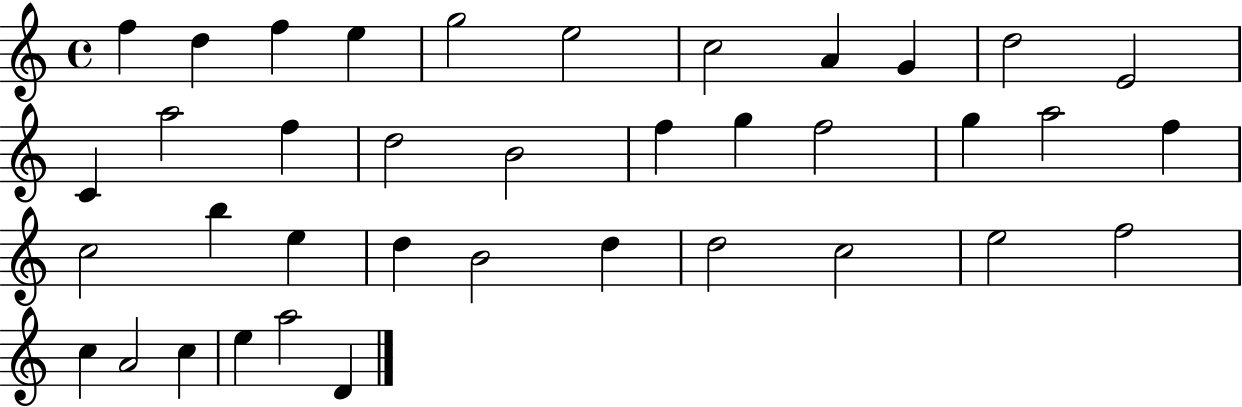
X:1
T:
M:C
L:1/8
K:C
f2 d2 f2 e2 | g4 e4 | c4 A2 G2 | d4 E4 |
C2 a4 f2 | d4 B4 | f2 g2 f4 | g2 a4 f2 |
c4 b2 e2 | d2 B4 d2 | d4 c4 | e4 f4 |
c2 A4 c2 | e2 a4 D2 |]